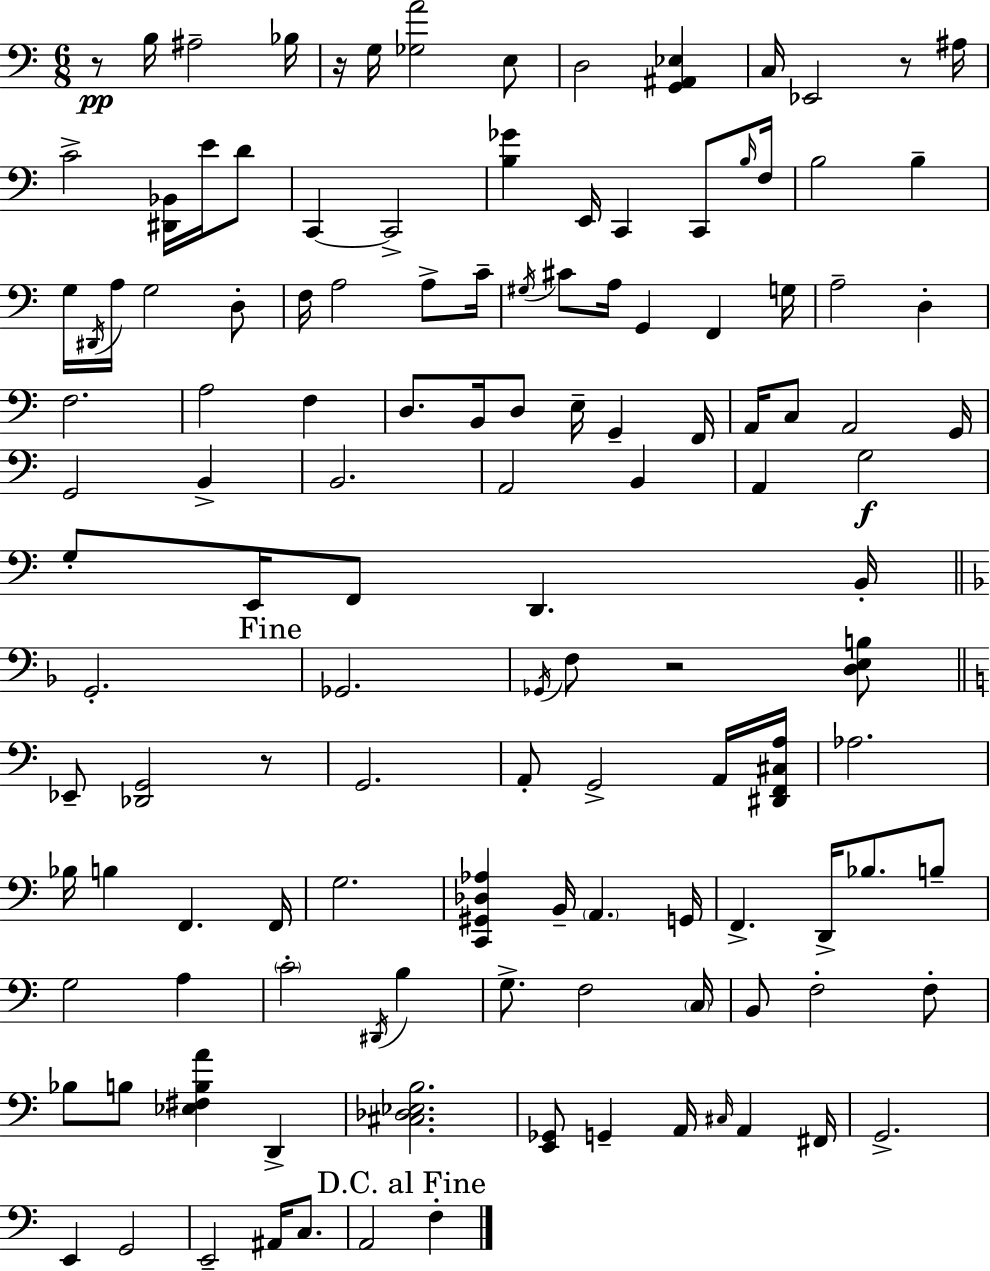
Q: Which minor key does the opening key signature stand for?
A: A minor